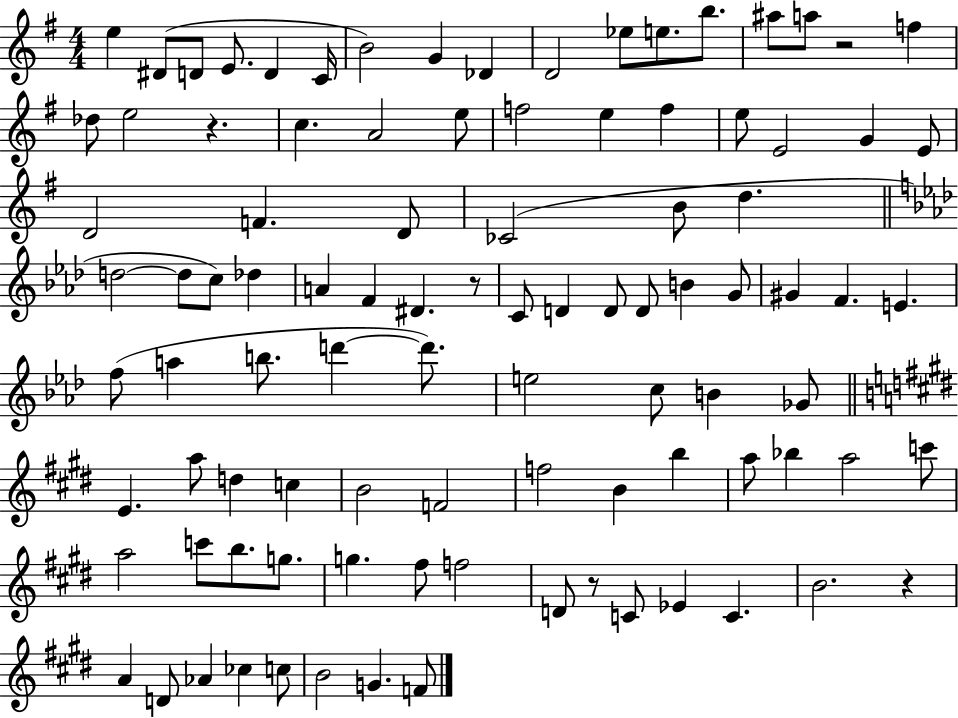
X:1
T:
M:4/4
L:1/8
K:G
e2 (^D =D E3/2 =D2 C/2 | B4) G2 _D2 | D4 _e =e3/2 b3/2 | ^a =a z4 =f2 |
_d e4 z3 | c3 A4 e | =f4 e2 =f2 | e E4 G2 E |
D4 =F3 D | (_C4 B d3 ||
K:Ab
=d4- =d c) _d2 | =A2 F2 ^D3 z | C =D2 =D =D =B2 G | ^G2 F3 =E3 |
(f =a2 =b3/2 =d'2- =d'3/2) | =e4 c =B2 _G ||
K:E
E3 a =d2 =c2 | B4 =F4 | =f4 B2 b2 | a _b2 a4 =c' |
a4 =c' b3/2 =g3/2 | =g3 f =f4 | =D z =C _E2 =C3 | B6 z2 |
A2 =D _A2 _c2 =c | B4 =G3 =F |]